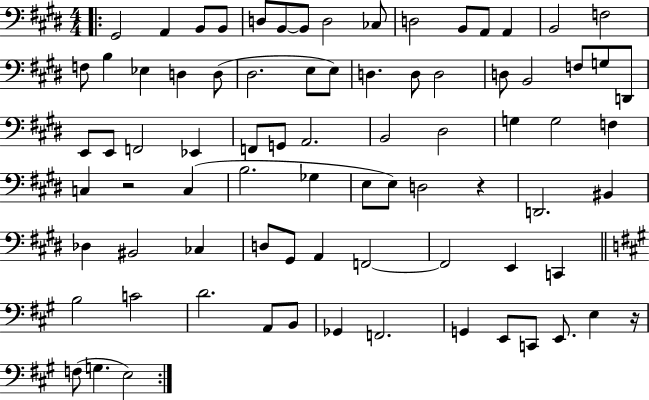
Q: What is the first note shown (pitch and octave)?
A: G#2